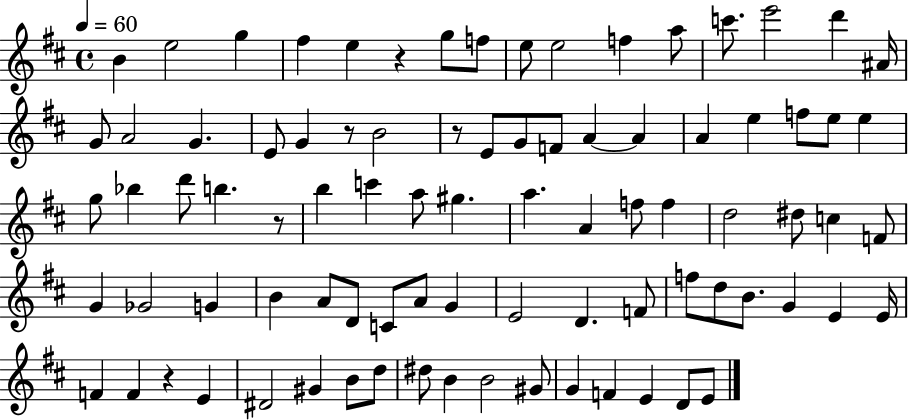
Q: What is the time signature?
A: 4/4